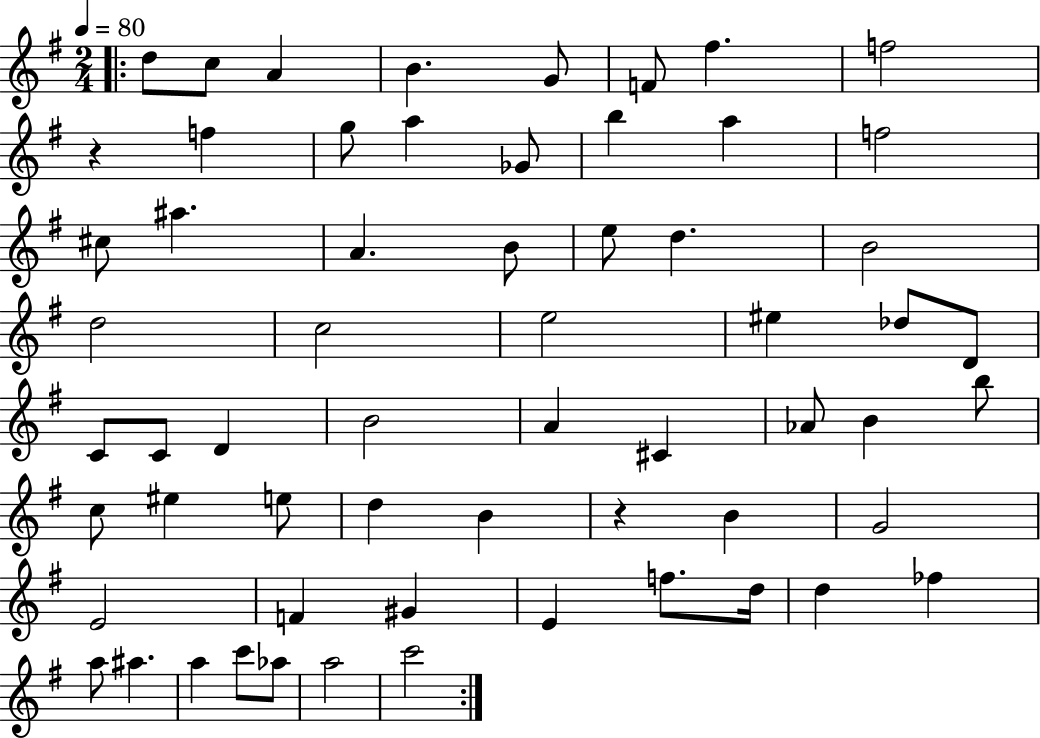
{
  \clef treble
  \numericTimeSignature
  \time 2/4
  \key g \major
  \tempo 4 = 80
  \repeat volta 2 { \bar ".|:" d''8 c''8 a'4 | b'4. g'8 | f'8 fis''4. | f''2 | \break r4 f''4 | g''8 a''4 ges'8 | b''4 a''4 | f''2 | \break cis''8 ais''4. | a'4. b'8 | e''8 d''4. | b'2 | \break d''2 | c''2 | e''2 | eis''4 des''8 d'8 | \break c'8 c'8 d'4 | b'2 | a'4 cis'4 | aes'8 b'4 b''8 | \break c''8 eis''4 e''8 | d''4 b'4 | r4 b'4 | g'2 | \break e'2 | f'4 gis'4 | e'4 f''8. d''16 | d''4 fes''4 | \break a''8 ais''4. | a''4 c'''8 aes''8 | a''2 | c'''2 | \break }
}